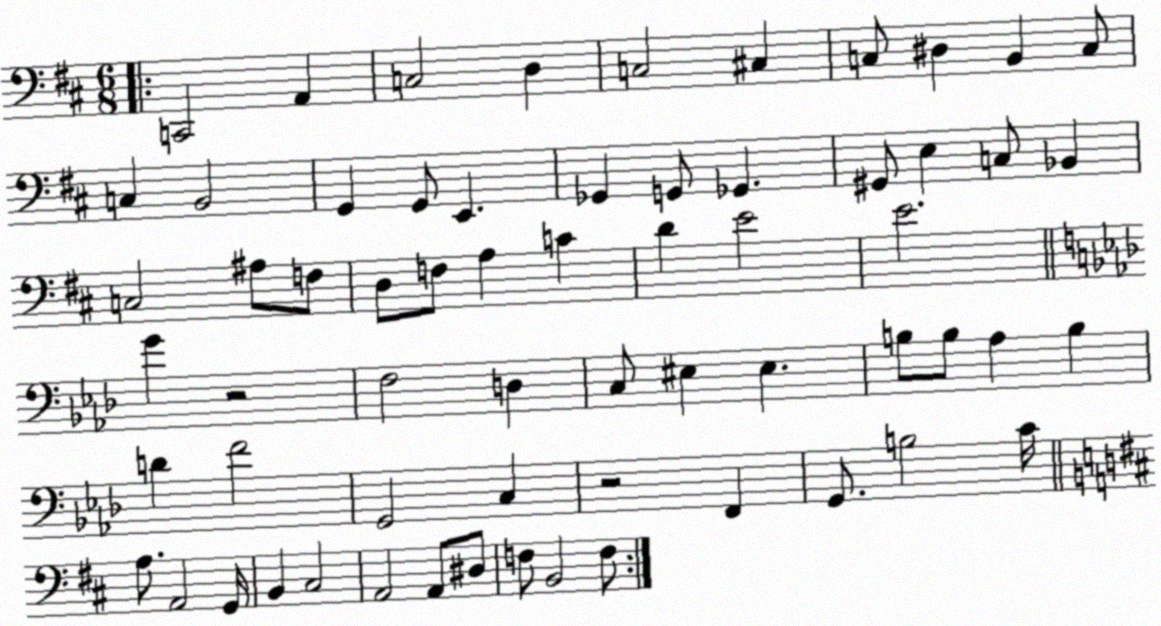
X:1
T:
M:6/8
L:1/8
K:D clef=bass
|: =C,,4 A,,2 | =C,4 D,2 | =C,4 ^C,2 | =C, ^D,2 B,,2 =C, |
=C,2 B,,4 | G,,2 G,, E,,3 | _G,,2 =G,, _G,,3 | ^G,, E,2 =C, _B,,2 |
=C,4 ^A, =F, | D, =F, A,2 =C2 | D2 E4 | E6 ||
K:Fm clef=bass
G2 z4 | F,4 =D,2 | C, ^E,2 ^E,3 | =B, =B, A,2 =B,2 |
=D2 F4 | G,,4 C,2 | z4 F,,2 | G,,3/2 =B,4 C/2 ||
K:D clef=bass
A,3/2 A,,4 G,,/2 | B,,2 C,4 | A,,4 A,, ^D, | =F, B,,4 =F, :|